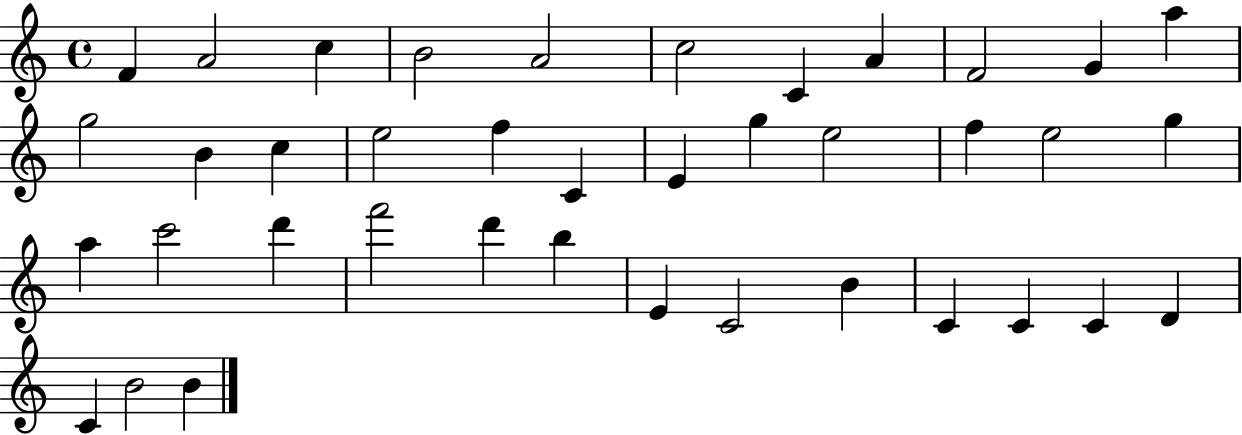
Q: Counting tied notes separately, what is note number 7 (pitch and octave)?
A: C4